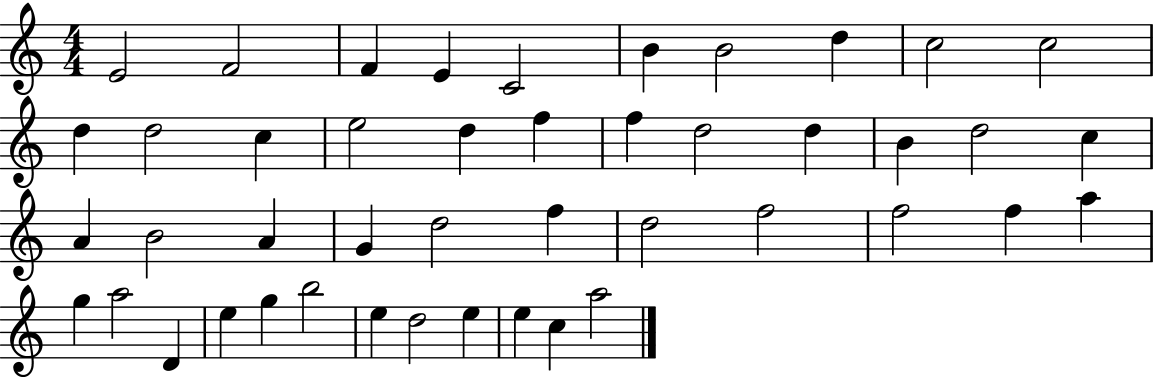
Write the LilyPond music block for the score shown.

{
  \clef treble
  \numericTimeSignature
  \time 4/4
  \key c \major
  e'2 f'2 | f'4 e'4 c'2 | b'4 b'2 d''4 | c''2 c''2 | \break d''4 d''2 c''4 | e''2 d''4 f''4 | f''4 d''2 d''4 | b'4 d''2 c''4 | \break a'4 b'2 a'4 | g'4 d''2 f''4 | d''2 f''2 | f''2 f''4 a''4 | \break g''4 a''2 d'4 | e''4 g''4 b''2 | e''4 d''2 e''4 | e''4 c''4 a''2 | \break \bar "|."
}